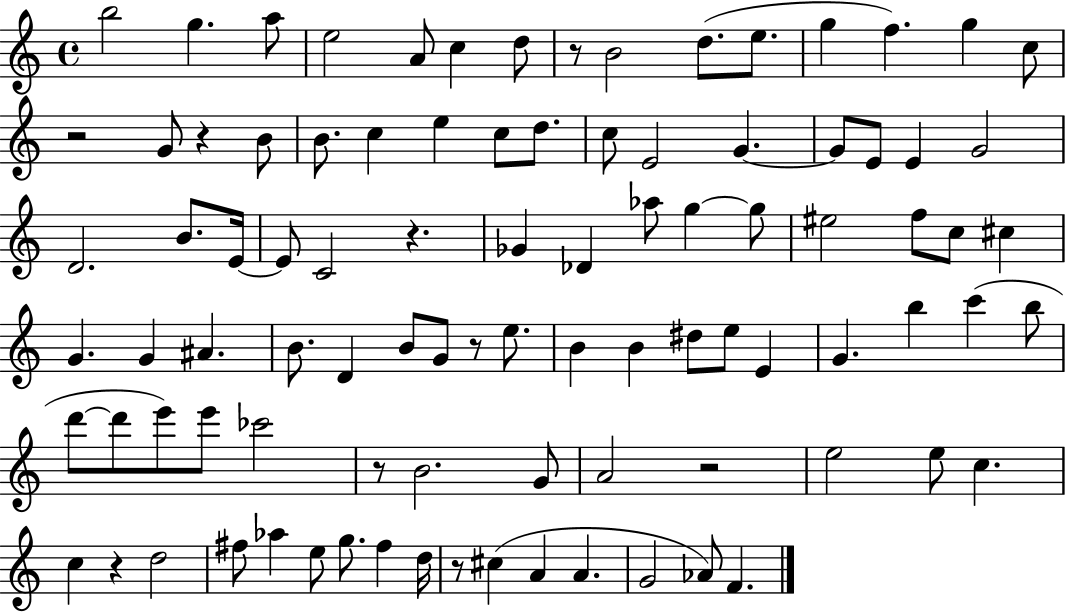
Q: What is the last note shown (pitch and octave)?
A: F4